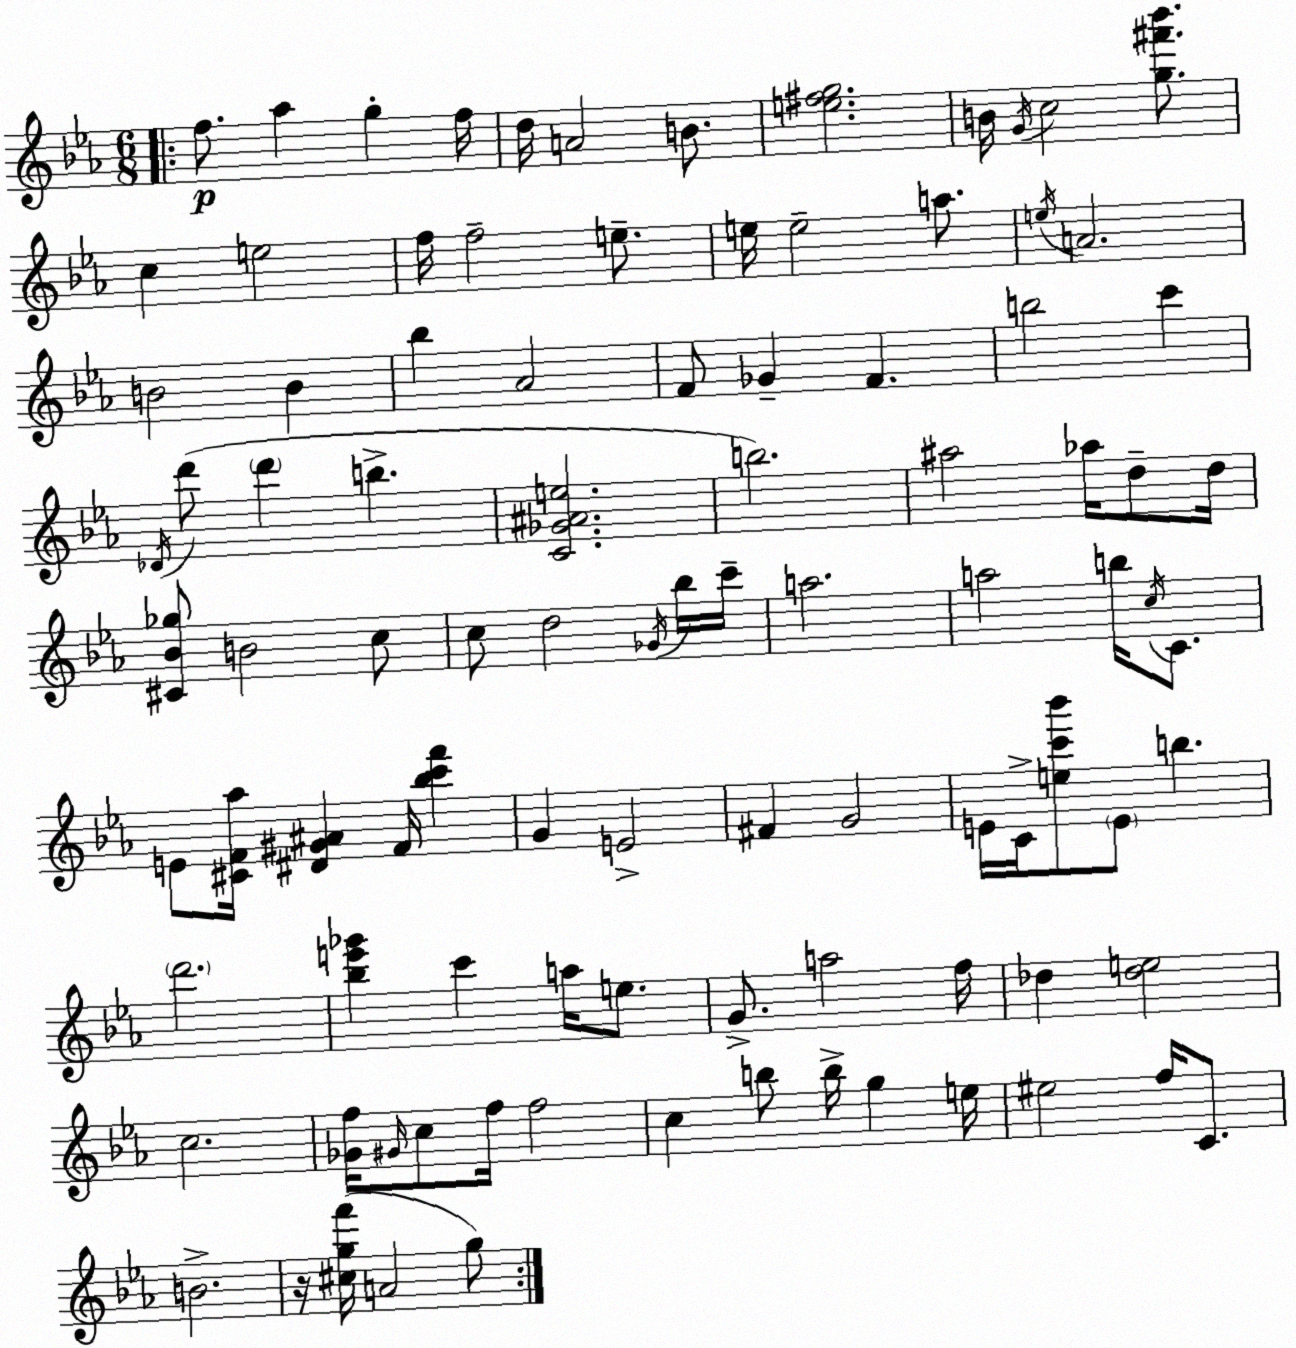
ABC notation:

X:1
T:
M:6/8
L:1/8
K:Eb
|: !p!f3/2 a2 .g2 f/2 | d/2 =A4 =B3/2 | [=e^fg]6 | =B/2 {/G/2} c4 [g^f'_b']3/2 |
c2 =e4 | f/2 !tenuto!f4 !tenuto!=e3/2 | =e/2 !tenuto!=e4 =a3/2 | {/=e/2} =A6 |
=B4 =B2 | b2 A4 | F !tenuto!_G2 F3 | =b4 c'2 |
{/_D/2} (=d' =d'2 !accent!=b3 | [C_G^A=e]6 | =b6) | ^a4 _a/2 !tenuto!d d/2 |
[^CB_g] =B4 =c | c d4 {/_G/2} b/2 !tenuto!c'/2 | =a6 | =a4 =b/2 {/c/2} C3/2 |
=E [^CFa]/2 [^D^G^A]2 F/2 [b=c'f']2 | G2 !accent!=E4 | ^F2 G4 | =E/2 !accent!C/2 [=ec'b'] =E =b3 |
d'6 | [b=e'_g']2 c'2 =a/2 =e3/2 | !accent!G3/2 =a4 f/2 | _d2 [_d=e]4 |
c6 | [_Gf]/2 {^G/2} c f/2 f4 | c2 =b !accent!=b/2 g2 =e/2 | ^e4 f/2 C3/2 |
!accent!=B6 | z/2 ([^cgf']/2 =A4 g) :|